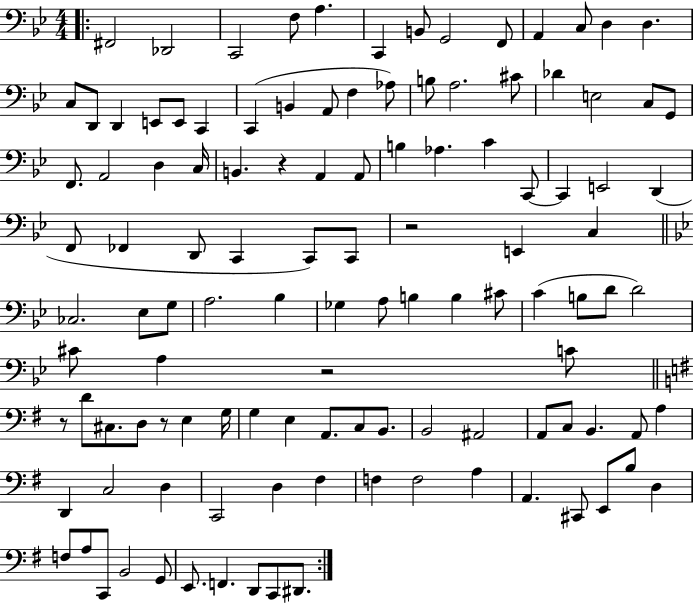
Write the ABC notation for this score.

X:1
T:
M:4/4
L:1/8
K:Bb clef=bass
|: ^F,,4 _D,,4 | C,,4 F, A,3 | C,,2 =B,, G,,4 F,, | A,,2 C, D,2 D,3 |
C, D,, D,,2 =E,, =E,, C,,2 | (C,,2 =B,,2 A,, F,2 _A,) | =B, A,6 ^C | _D2 =E,4 C, G,, |
F,,3/2 A,,4 D,2 C,/2 | =B,,3 z2 A,,2 A,, | =B,2 _A,3 C2 C,,- | C,,2 =E,,4 (D,,2 |
F,, _F,,2 D,, C,,2 C,,) C,, | z4 =E,,2 C,2 ||
K:Bb clef=bass
_C,6 E, G, | A,6 B,2 | _G,2 A, =B,2 =B,2 ^C | (C2 =B, D D4) |
^C A,2 z4 =C ||
K:G clef=bass
z D ^C,3/2 D, z E,2 G,/2 | G,2 E,2 A,,3/2 C, B,,3/2 | B,,4 ^A,,4 | A,, C, B,,3 A,, A,2 |
D,,2 C,4 D,2 | C,,4 D,2 F,2 | =F,2 =F,4 A,2 | A,,3 ^C,, E,, B, D,2 |
=F, A, C,, B,,4 G,, | E,,3/2 =F,,3 D,, C,, ^D,,3/2 :|